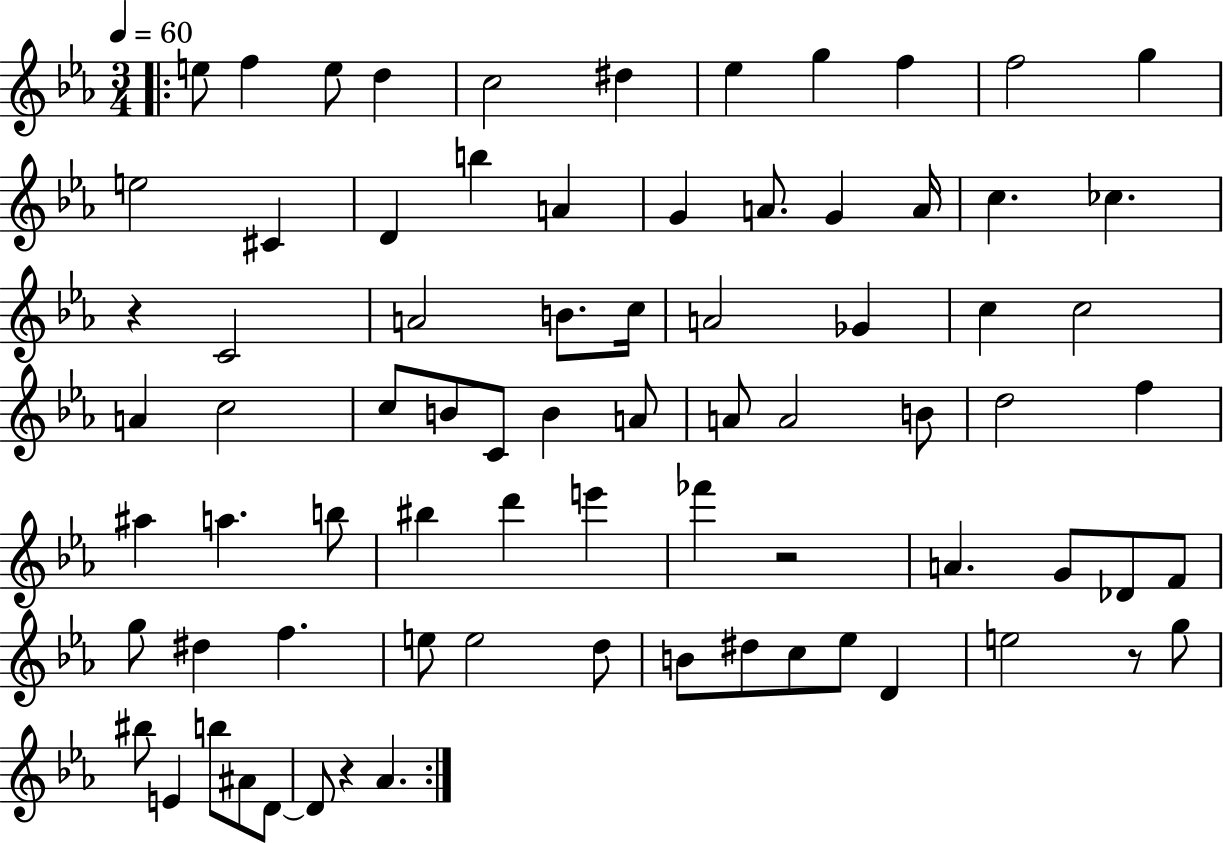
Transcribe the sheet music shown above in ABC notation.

X:1
T:
M:3/4
L:1/8
Q:1/4=60
K:Eb
|: =e f2 =e d2 | c4 ^d2 | e2 g2 f2 | f4 g2 |
=e4 ^C2 | D2 =b2 =A2 | G2 =A3/2 G2 =A/2 | c3 _c3 |
z2 C4 | =A4 =B3/2 c/2 | =A4 _G2 | c2 c4 |
=A2 c4 | c =B C =B2 =A | =A =A4 =B | d4 f2 |
^a2 =a3 =b | ^b2 d'2 =e'2 | _f'2 z4 | =A3 G _D F |
g ^d2 f3 | =e =e4 d | =B ^d c e =D2 | =e4 z g |
^b =E2 =b ^A D- | D z2 A3 :|